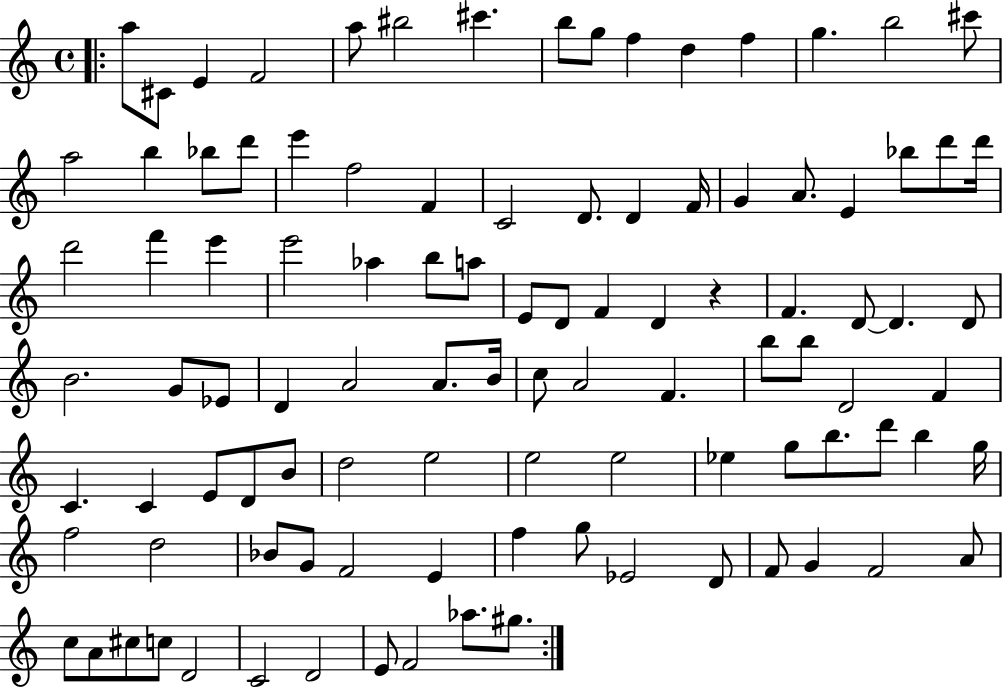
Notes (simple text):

A5/e C#4/e E4/q F4/h A5/e B#5/h C#6/q. B5/e G5/e F5/q D5/q F5/q G5/q. B5/h C#6/e A5/h B5/q Bb5/e D6/e E6/q F5/h F4/q C4/h D4/e. D4/q F4/s G4/q A4/e. E4/q Bb5/e D6/e D6/s D6/h F6/q E6/q E6/h Ab5/q B5/e A5/e E4/e D4/e F4/q D4/q R/q F4/q. D4/e D4/q. D4/e B4/h. G4/e Eb4/e D4/q A4/h A4/e. B4/s C5/e A4/h F4/q. B5/e B5/e D4/h F4/q C4/q. C4/q E4/e D4/e B4/e D5/h E5/h E5/h E5/h Eb5/q G5/e B5/e. D6/e B5/q G5/s F5/h D5/h Bb4/e G4/e F4/h E4/q F5/q G5/e Eb4/h D4/e F4/e G4/q F4/h A4/e C5/e A4/e C#5/e C5/e D4/h C4/h D4/h E4/e F4/h Ab5/e. G#5/e.